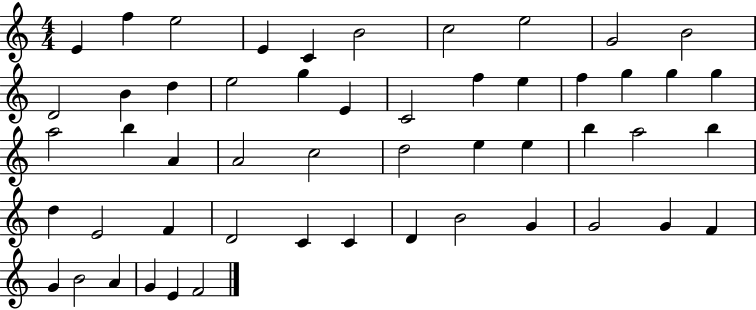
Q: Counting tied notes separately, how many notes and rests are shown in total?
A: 52